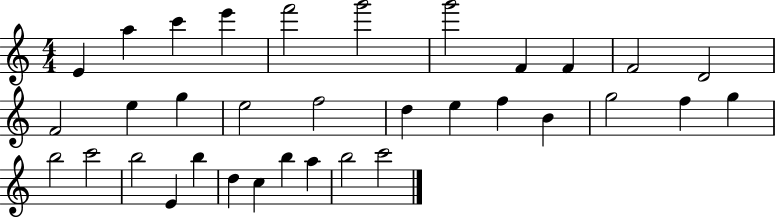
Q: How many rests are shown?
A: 0